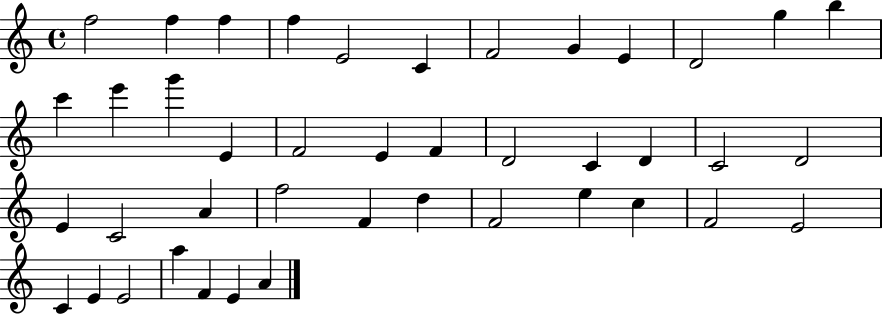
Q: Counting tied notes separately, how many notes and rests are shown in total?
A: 42